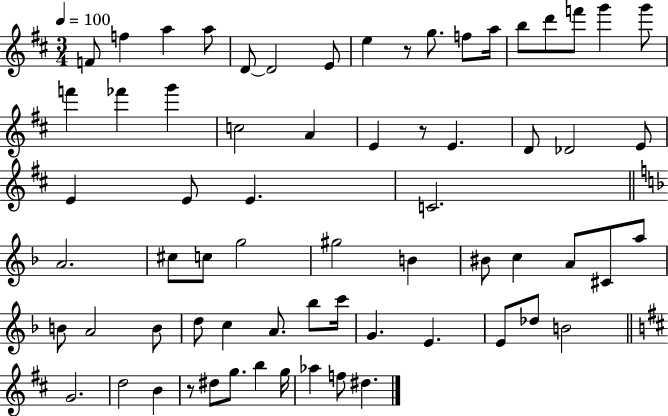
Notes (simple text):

F4/e F5/q A5/q A5/e D4/e D4/h E4/e E5/q R/e G5/e. F5/e A5/s B5/e D6/e F6/e G6/q G6/e F6/q Fb6/q G6/q C5/h A4/q E4/q R/e E4/q. D4/e Db4/h E4/e E4/q E4/e E4/q. C4/h. A4/h. C#5/e C5/e G5/h G#5/h B4/q B#4/e C5/q A4/e C#4/e A5/e B4/e A4/h B4/e D5/e C5/q A4/e. Bb5/e C6/s G4/q. E4/q. E4/e Db5/e B4/h G4/h. D5/h B4/q R/e D#5/e G5/e. B5/q G5/s Ab5/q F5/e D#5/q.